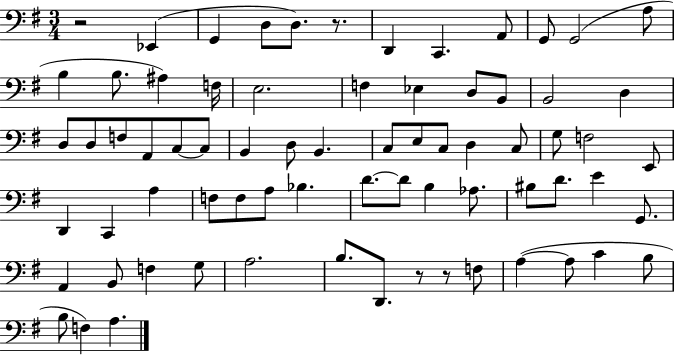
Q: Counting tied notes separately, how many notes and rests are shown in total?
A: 72